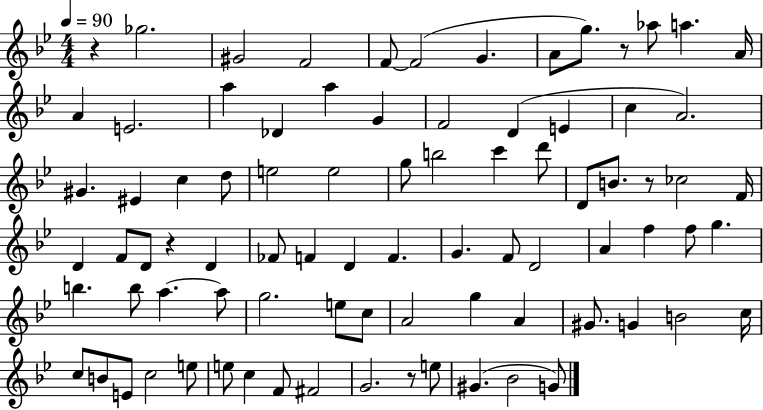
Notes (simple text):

R/q Gb5/h. G#4/h F4/h F4/e F4/h G4/q. A4/e G5/e. R/e Ab5/e A5/q. A4/s A4/q E4/h. A5/q Db4/q A5/q G4/q F4/h D4/q E4/q C5/q A4/h. G#4/q. E#4/q C5/q D5/e E5/h E5/h G5/e B5/h C6/q D6/e D4/e B4/e. R/e Cb5/h F4/s D4/q F4/e D4/e R/q D4/q Fb4/e F4/q D4/q F4/q. G4/q. F4/e D4/h A4/q F5/q F5/e G5/q. B5/q. B5/e A5/q. A5/e G5/h. E5/e C5/e A4/h G5/q A4/q G#4/e. G4/q B4/h C5/s C5/e B4/e E4/e C5/h E5/e E5/e C5/q F4/e F#4/h G4/h. R/e E5/e G#4/q. Bb4/h G4/e